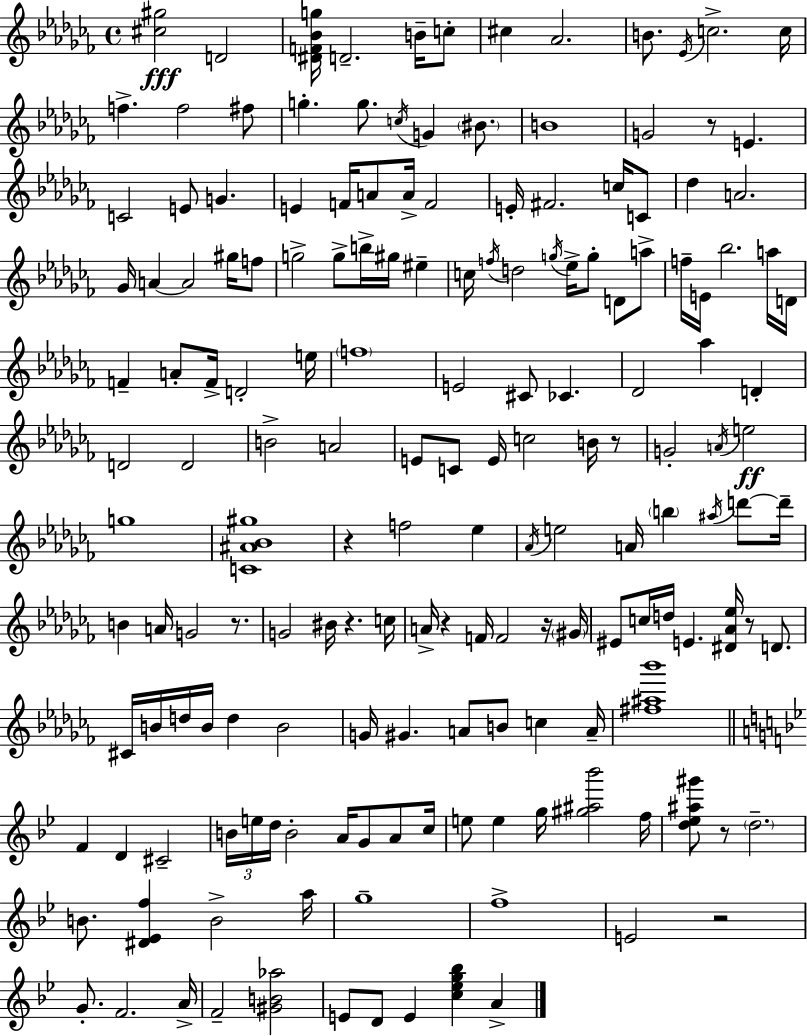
{
  \clef treble
  \time 4/4
  \defaultTimeSignature
  \key aes \minor
  <cis'' gis''>2\fff d'2 | <dis' f' bes' g''>16 d'2.-- b'16-- c''8-. | cis''4 aes'2. | b'8. \acciaccatura { ees'16 } c''2.-> c''16 | \break f''4.-> f''2 fis''8 | g''4.-. g''8. \acciaccatura { c''16 } g'4 \parenthesize bis'8. | b'1 | g'2 r8 e'4. | \break c'2 e'8 g'4. | e'4 f'16 a'8 a'16-> f'2 | e'16-. fis'2. c''16 c'8 | des''4 a'2. | \break ges'16 a'4~ a'2 gis''16 f''8 | g''2-> g''8-> b''16-> gis''16 eis''4-- | c''16 \acciaccatura { f''16 } d''2 \acciaccatura { g''16 } ees''16-> g''8-. d'8 a''8-> | f''16-- e'16 bes''2. a''16 d'16 | \break f'4-- a'8-. f'16-> d'2-. e''16 | \parenthesize f''1 | e'2 cis'8 ces'4. | des'2 aes''4 d'4-. | \break d'2 d'2 | b'2-> a'2 | e'8 c'8 e'16 c''2 b'16 r8 | g'2-. \acciaccatura { a'16 }\ff e''2 | \break g''1 | <c' ais' bes' gis''>1 | r4 f''2 ees''4 | \acciaccatura { aes'16 } e''2 a'16 \parenthesize b''4 \acciaccatura { ais''16 } d'''8~ d'''16-- | \break b'4 a'16 g'2 r8. | g'2 bis'16 r4. c''16 | a'16-> r4 f'16 f'2 r16 \parenthesize gis'16 | eis'8 c''16 d''16 e'4. <dis' aes' ees''>16 r8 d'8. | \break cis'16 b'16 d''16 b'16 d''4 b'2 | g'16 gis'4. a'8 b'8 c''4 a'16-- | <fis'' ais'' bes'''>1 | \bar "||" \break \key bes \major f'4 d'4 cis'2-- | \tuplet 3/2 { b'16 e''16 d''16 } b'2-. a'16 g'8 a'8 c''16 | e''8 e''4 g''16 <gis'' ais'' bes'''>2 f''16 | <d'' ees'' ais'' gis'''>8 r8 \parenthesize d''2.-- | \break b'8. <dis' ees' f''>4 b'2-> a''16 | g''1-- | f''1-> | e'2 r2 | \break g'8.-. f'2. a'16-> | f'2-- <gis' b' aes''>2 | e'8 d'8 e'4 <c'' ees'' g'' bes''>4 a'4-> | \bar "|."
}